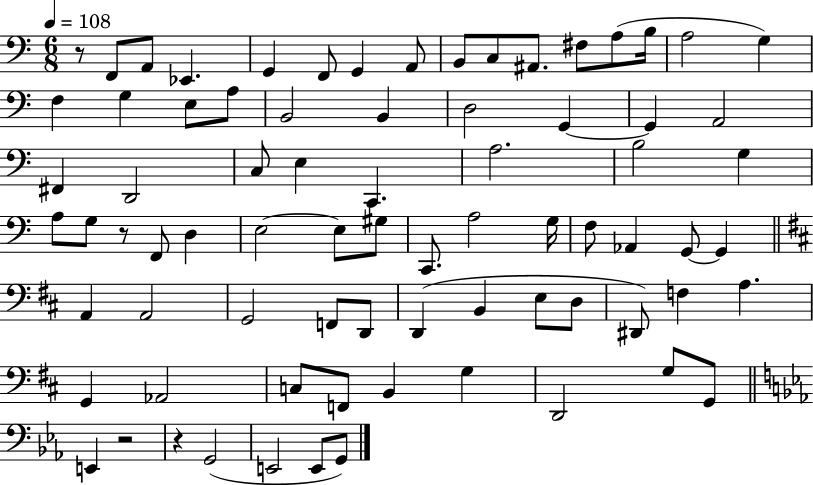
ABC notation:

X:1
T:
M:6/8
L:1/8
Q:1/4=108
K:C clef=bass
z F,, A,, _E,,3 | G,,2 F,, G,,2 A,, | B,, C, ^A,,3/2 ^F, (=A, B,/2 | A,4 G,2) |
F,2 G,2 E, A, | B,,4 B,,2 | D,4 G,,2- | G,,2 A,,4 |
^F,,2 D,,4 | C, E,2 C,,3 | A,6 | B,4 G,2 |
A, G, z F,, D,2 | E,4- E, ^G, | C,,3/2 A,4 G,/2 | F, _A,,2 G,,- G,,2 ||
K:Bm clef=bass
A,,2 A,,4 | G,,4 =F,, D,, | (D,,2 B,,2 E, D, | ^D,,) =F,2 A,3 |
G,,2 _A,,4 | =C, =F,, B,,2 G,2 | D,,4 G, G,, ||
K:Cm clef=bass
=E,,2 z4 | z2 (G,,4 | =E,,4 =E,, G,,) |]